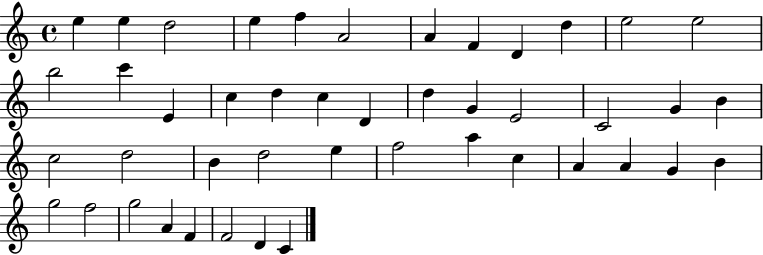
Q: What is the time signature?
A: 4/4